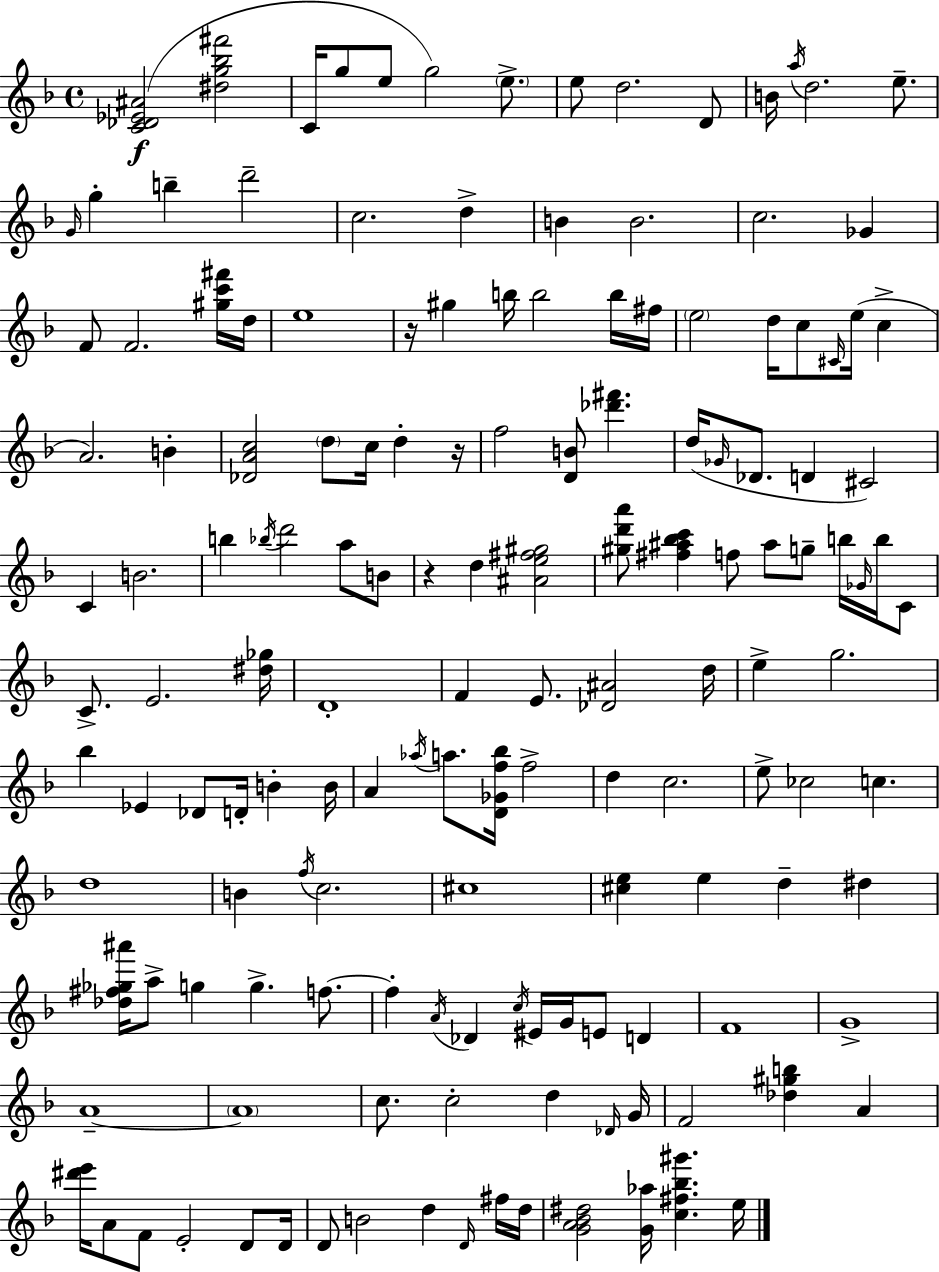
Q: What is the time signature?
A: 4/4